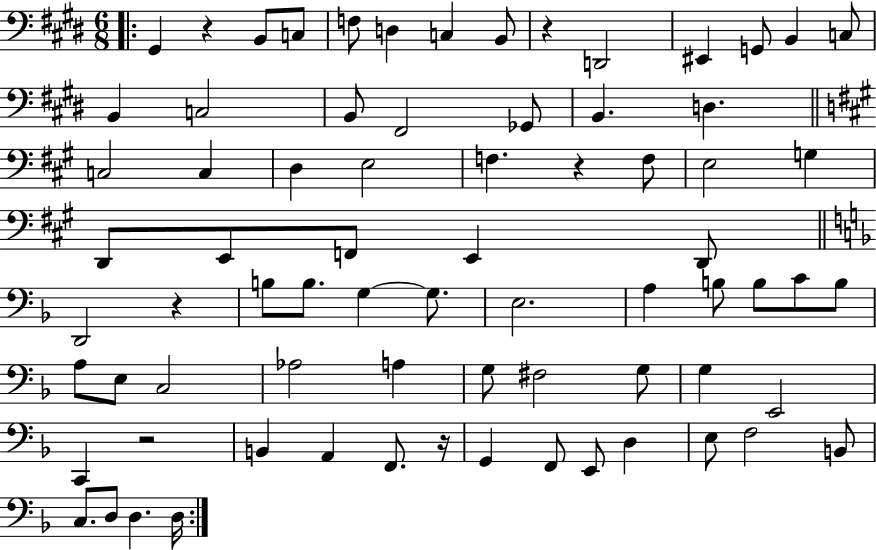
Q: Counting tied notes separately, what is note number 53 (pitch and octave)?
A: E2